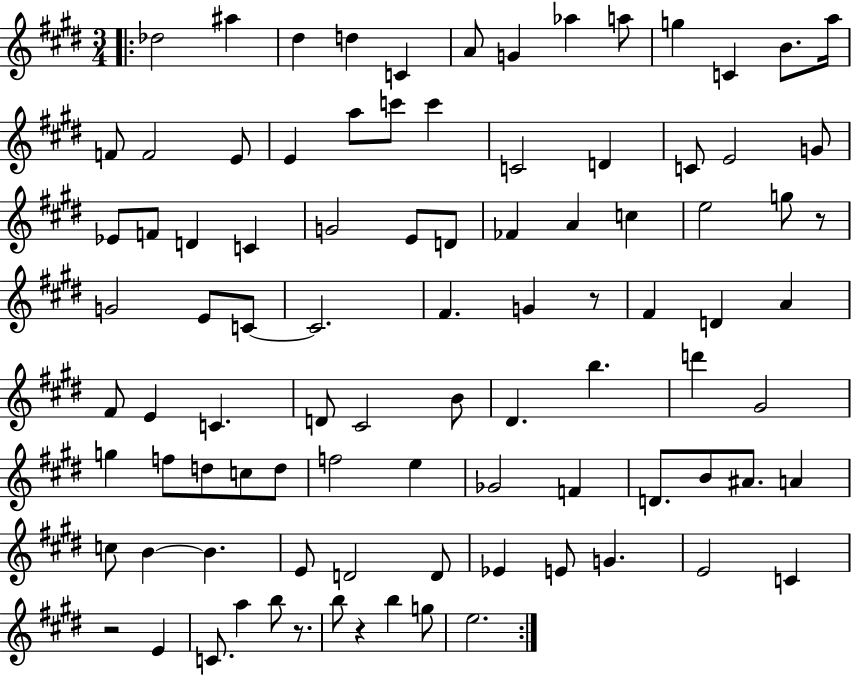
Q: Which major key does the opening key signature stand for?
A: E major